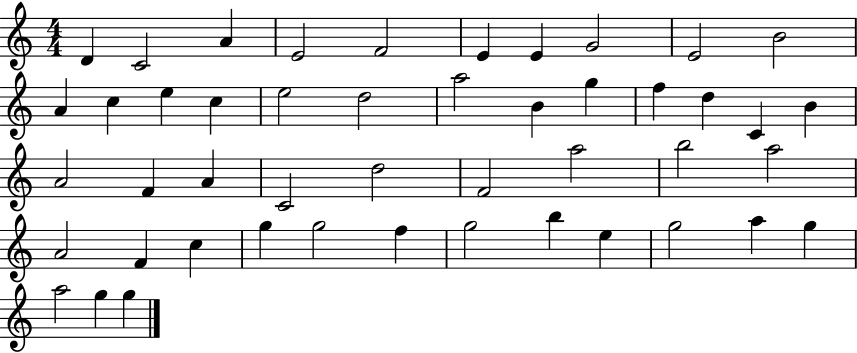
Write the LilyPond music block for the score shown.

{
  \clef treble
  \numericTimeSignature
  \time 4/4
  \key c \major
  d'4 c'2 a'4 | e'2 f'2 | e'4 e'4 g'2 | e'2 b'2 | \break a'4 c''4 e''4 c''4 | e''2 d''2 | a''2 b'4 g''4 | f''4 d''4 c'4 b'4 | \break a'2 f'4 a'4 | c'2 d''2 | f'2 a''2 | b''2 a''2 | \break a'2 f'4 c''4 | g''4 g''2 f''4 | g''2 b''4 e''4 | g''2 a''4 g''4 | \break a''2 g''4 g''4 | \bar "|."
}